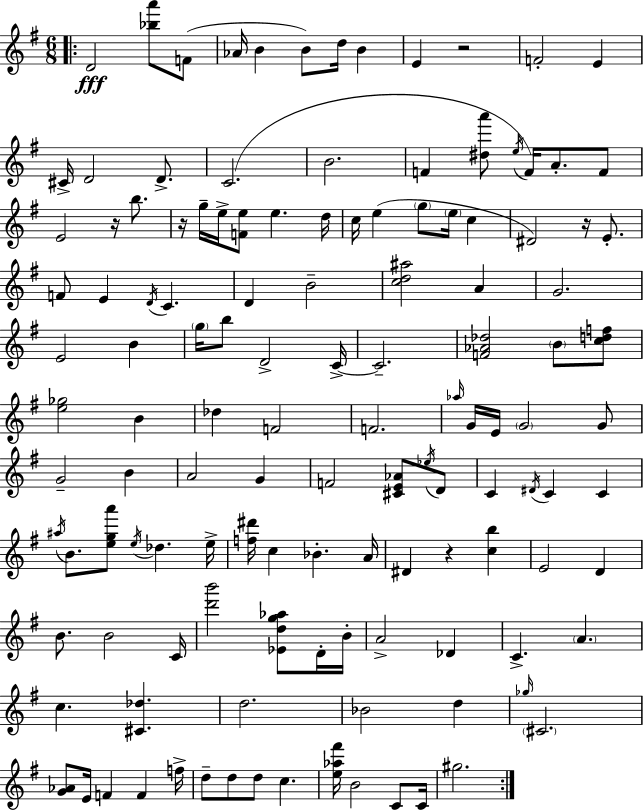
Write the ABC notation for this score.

X:1
T:
M:6/8
L:1/8
K:G
|: !fff!D4 [_ba'] (=F | _A/2 B2 B) d/2 B2 | E2 z4 | .=F4 E2 |
!accent!^C/2 D4 !accent!D3/2 | (C6 | B6 | =F2 [^da'] {/e/2} =F/2) .A3/2 =F |
E4 z/2 b3/2 | z/2 !tenuto!g/2 !accent!e/2 [=Fe] e3 d/2 | c/2 (e2 g e/2 c2 | ^D4) z/2 .E3/2 |
=F E2 {/D/2} C3 | D2 !tenuto!B4 | [cd^a]4 =A2 | G6 |
E4 B2 | g/2 b !accent!D4 !accent!C/2- | !tenuto!C6 | [=F_A_d]4 B [c=d=f] |
[e_g]4 B2 | _d2 =F4 | =F6 | {_a/2} G/2 E/2 G4 G |
!tenuto!G4 B2 | A4 G2 | =F4 [^CE_A] {/_e/2} D | C2 {/^D/2} C2 C2 |
{/^a/2} B3/2 [eg=a'] {/e/2} _d3 !accent!e/2 | [=f^d']/2 c2 ._B3 A/2 | ^D2 z2 [cb]2 | E4 D2 |
B3/2 B4 C/2 | [d'b']4 [_Edg_a] .D/2 .B/2 | !accent!A4 _D2 | !accent!C3 A3 |
c3 [^C_d]3 | d6 | _B4 d2 | {_g/2} ^C6 |
[G_A] E/2 =F2 =F2 !accent!=f/2 | !tenuto!d d d c3 | [e_af']/2 B4 C C/2 | ^g6 :|